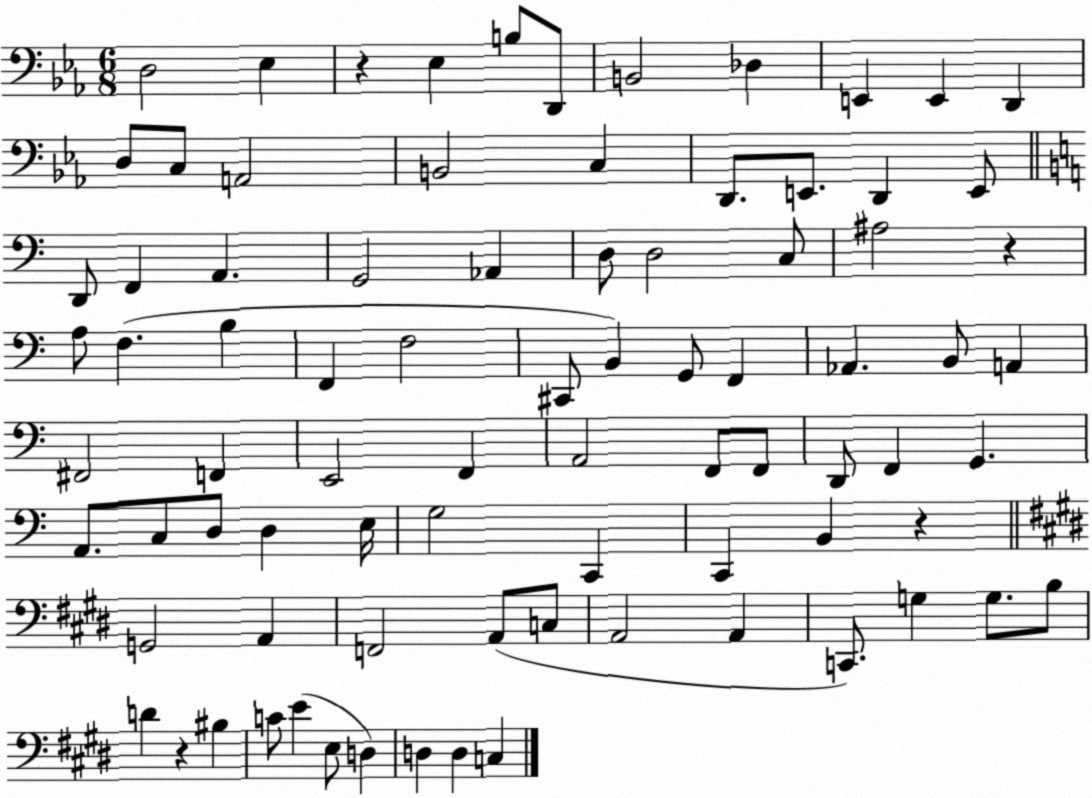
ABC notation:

X:1
T:
M:6/8
L:1/8
K:Eb clef=bass
D,4 E,2 | z2 E,2 =B, D,, | =B,,4 _D,2 | =E,,2 =E,,2 D,,2 |
D, C, =A,,4 | =B,,4 C,2 | D,,3/2 =E,,3/2 D,,2 =E,, ||
K:C clef=bass
D,, F,,2 A,,3 | G,,4 _A,,2 | D, D,4 C, | ^A,4 z2 |
A, (F,3 B,2 | F,,2 F,4 | ^C,, B,,2) G,, F,,2 | _A,,3 B,, =A,,2 |
^F,,4 =F,,2 | E,,4 F,,2 | A,,4 F,, F,, | D,, F,,2 G,,3 |
A,,3/2 C, D, D,2 E,/2 | G,4 C,,2 | C,,2 B,,2 z2 ||
K:E clef=bass
=G,,4 A,,2 | =F,,4 (A,, =C, | A,,4 A,,2 | =C,,3/2) =G,2 =G,3/2 B, |
=D2 z2 ^B,2 | =C (E2 E, =D,2) | =D,2 =D,2 =C,2 |]